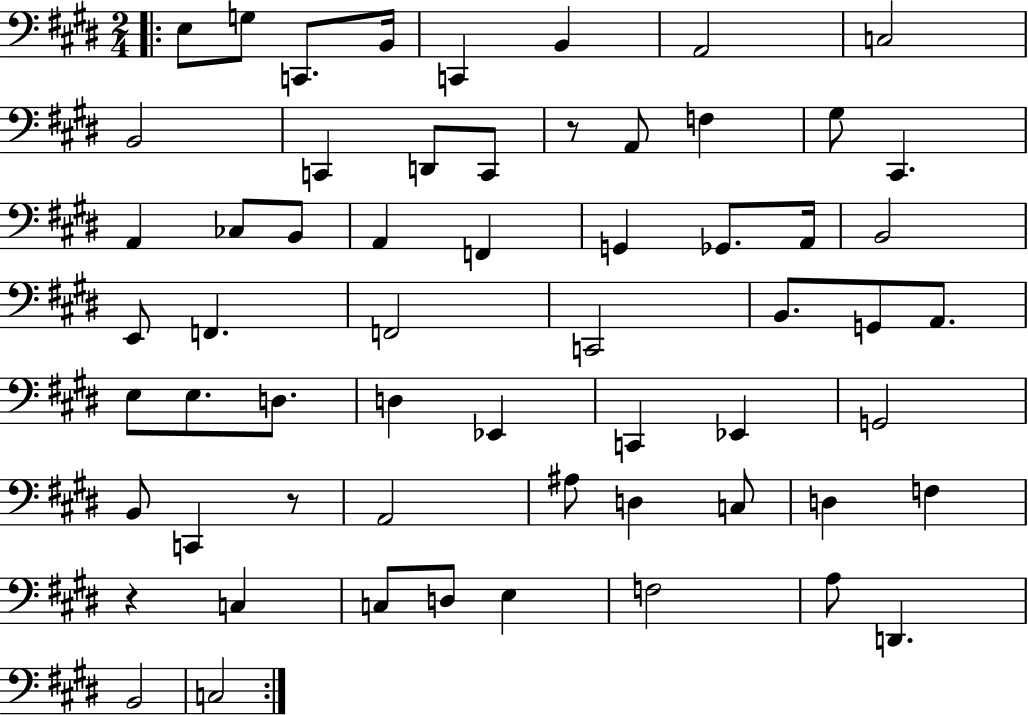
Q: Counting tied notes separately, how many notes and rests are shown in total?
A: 60